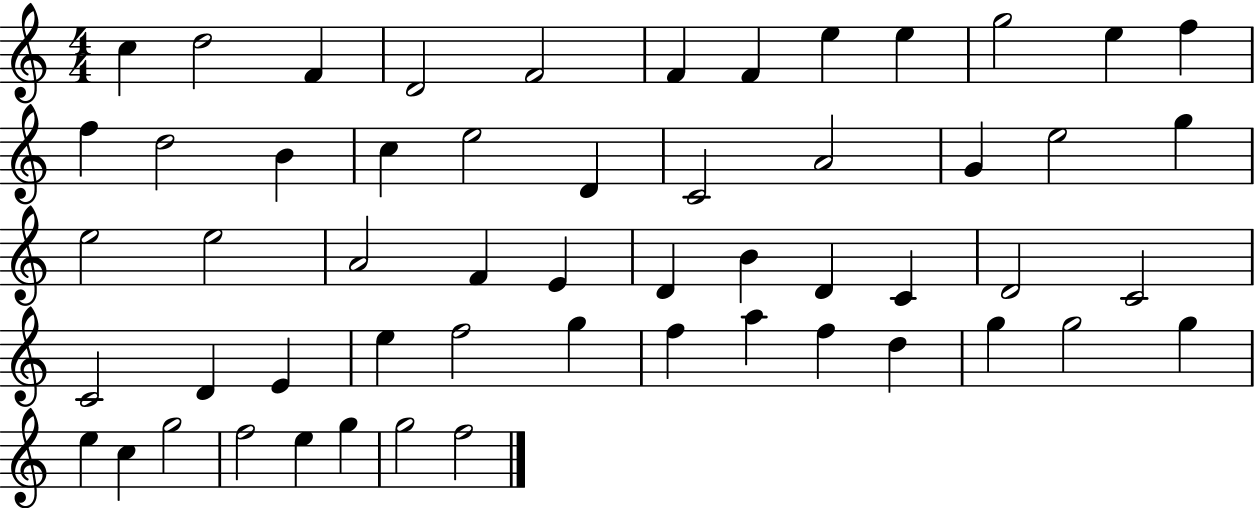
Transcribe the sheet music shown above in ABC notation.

X:1
T:
M:4/4
L:1/8
K:C
c2 d4 F2 | D4 F4 | F2 F2 e2 e2 | g4 e2 f2 |
f2 d4 B2 | c2 e4 D2 | C4 A4 | G2 e4 g2 |
e4 e4 | A4 F2 E2 | D2 B2 D2 C2 | D4 C4 |
C4 D2 E2 | e2 f4 g2 | f2 a2 f2 d2 | g2 g4 g2 |
e2 c2 g4 | f4 e2 g2 | g4 f4 |]